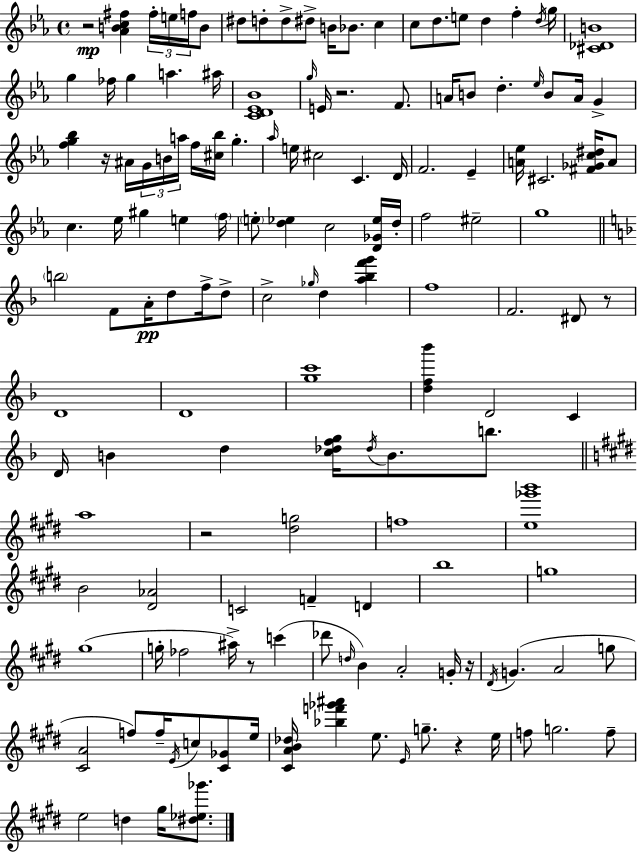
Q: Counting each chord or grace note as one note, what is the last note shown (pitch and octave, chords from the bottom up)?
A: [D#5,Eb5,Gb6]